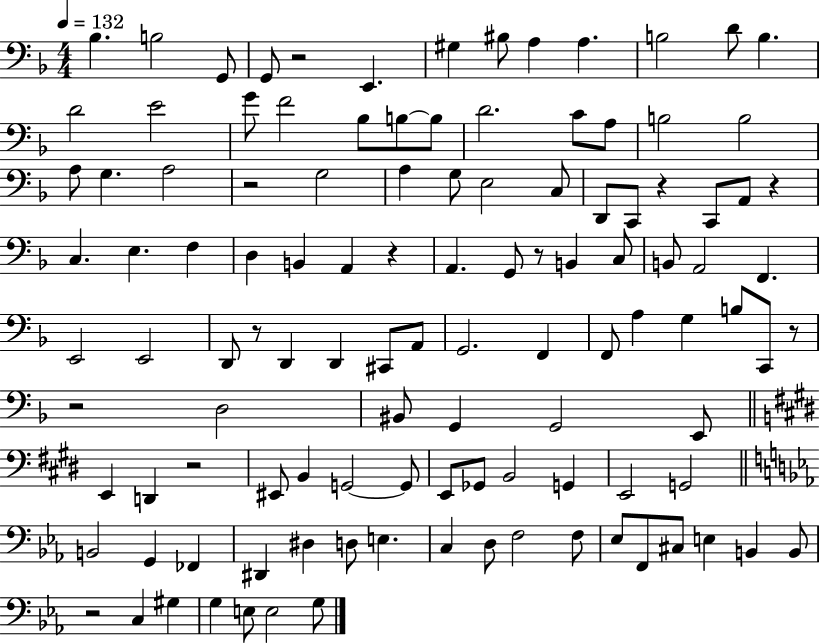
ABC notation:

X:1
T:
M:4/4
L:1/8
Q:1/4=132
K:F clef=bass
B,3 =B,4 G,, | G,, z4 E,,3 | ^G,2 ^B, A,2 A,3 | =B,4 D =B,3 |
D4 E4 | G F4 B, =B,- =B, | D6 C A, | =B,4 =B,4 |
A, G,3 A,4 | z4 G,4 | A,2 G, E,4 C, | D,, C,, z2 C,, A,, z2 |
C,3 E,3 F,2 | D,2 =B,,2 A,,2 z2 | A,,3 G,, z =B,,2 C, | =B,, A,,4 F,,3 |
E,,4 E,,4 | D,, z D,,2 D,,2 ^C,, A,, | G,,6 F,,2 | F,, A,2 G,2 =B, C,, z |
z4 D,4 | ^B,, G,,2 G,,4 E,, ||
K:E clef=bass
E,,2 =D,,2 z4 | ^E,, B,,2 =G,,4- =G,, | E,, _G,, B,,4 =G,,2 | E,,4 =G,,4 ||
K:Eb clef=bass
=B,,4 G,,2 _F,,2 | ^D,,2 ^D,2 =D, =E,3 | C,2 D, F,4 F, | E, F,, ^C, =E,2 =B,,2 =B,, |
z4 C,2 ^G,2 | G,2 =E, =E,4 G, |]